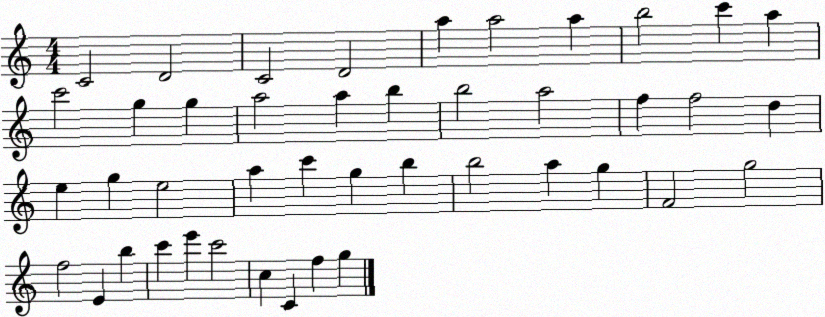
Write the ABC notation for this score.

X:1
T:
M:4/4
L:1/8
K:C
C4 D4 | C4 D4 | a2 a4 a2 | b4 c'2 a2 |
c'4 g2 g2 | a4 a2 b2 | b4 a4 | f2 f4 d2 |
e2 g2 e4 | a2 c'2 g2 b2 | b4 a2 g2 | F4 g4 |
f4 E2 b2 | c'2 e'2 c'4 | c2 C2 f2 g2 |]